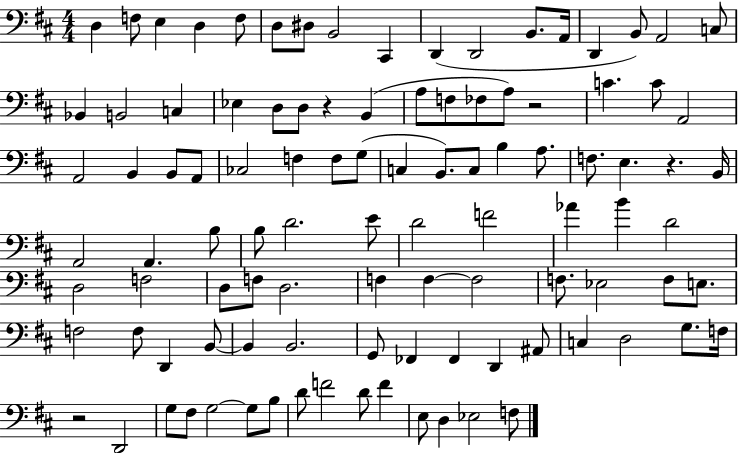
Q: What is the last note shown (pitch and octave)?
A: F3